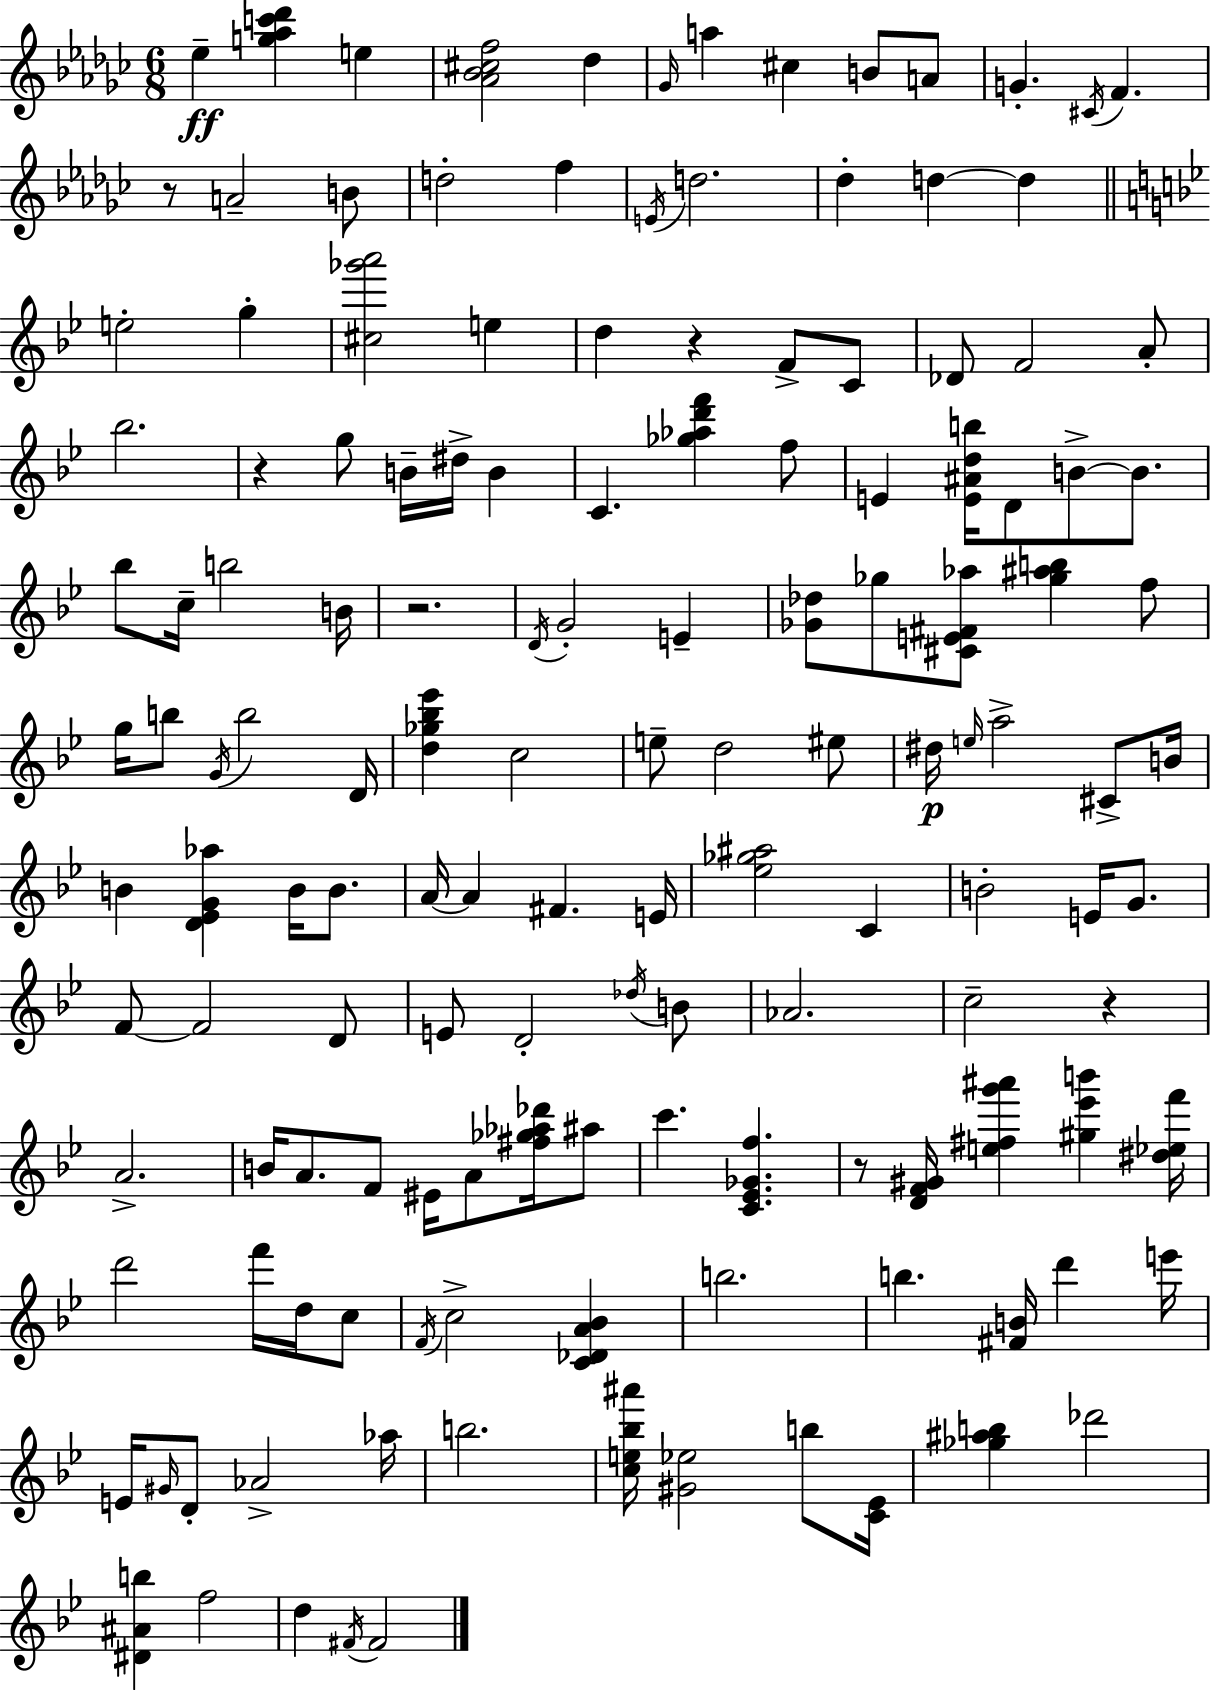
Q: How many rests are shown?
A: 6